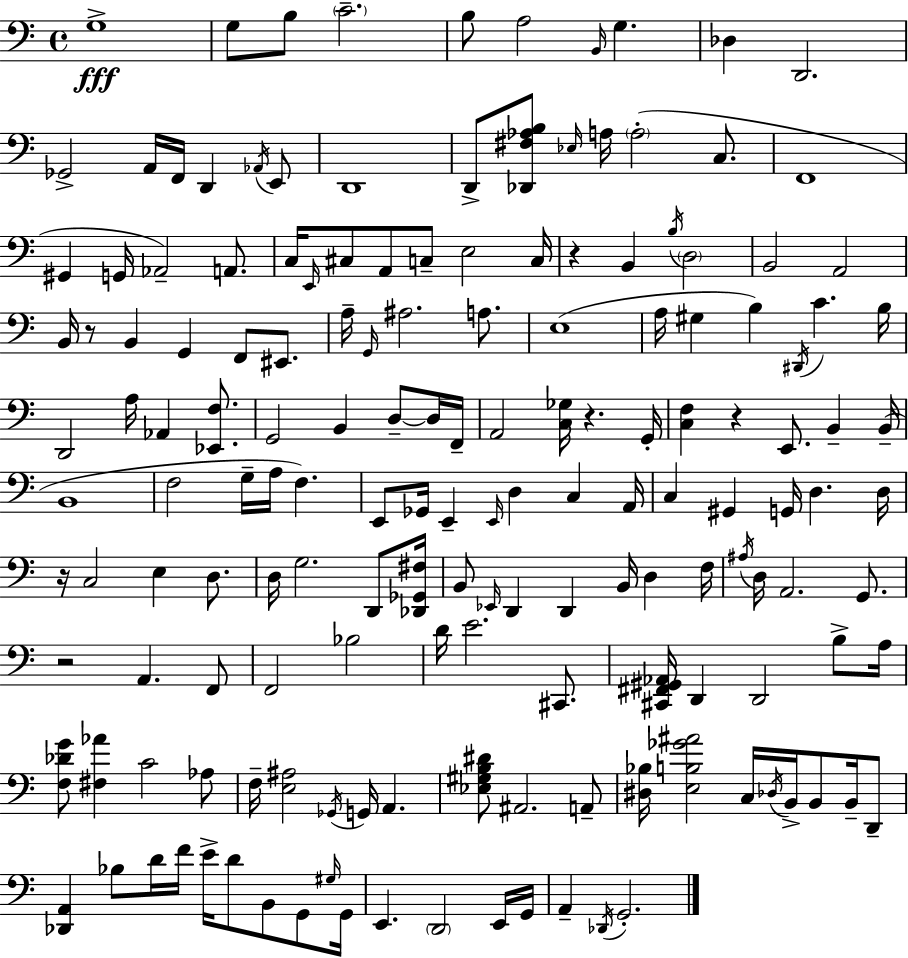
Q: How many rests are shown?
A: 6